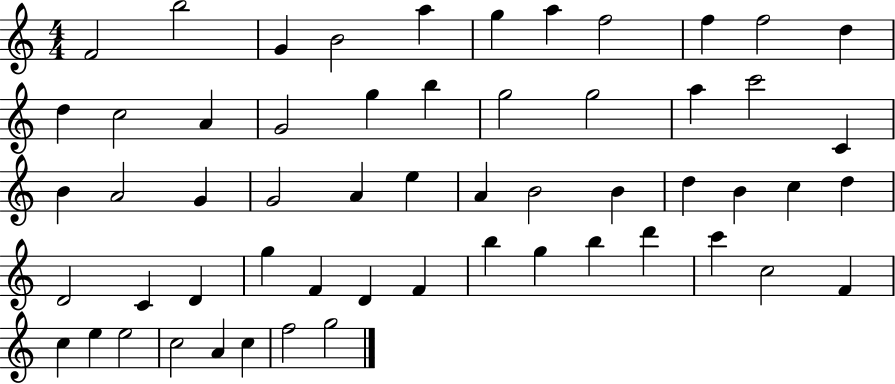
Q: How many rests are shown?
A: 0